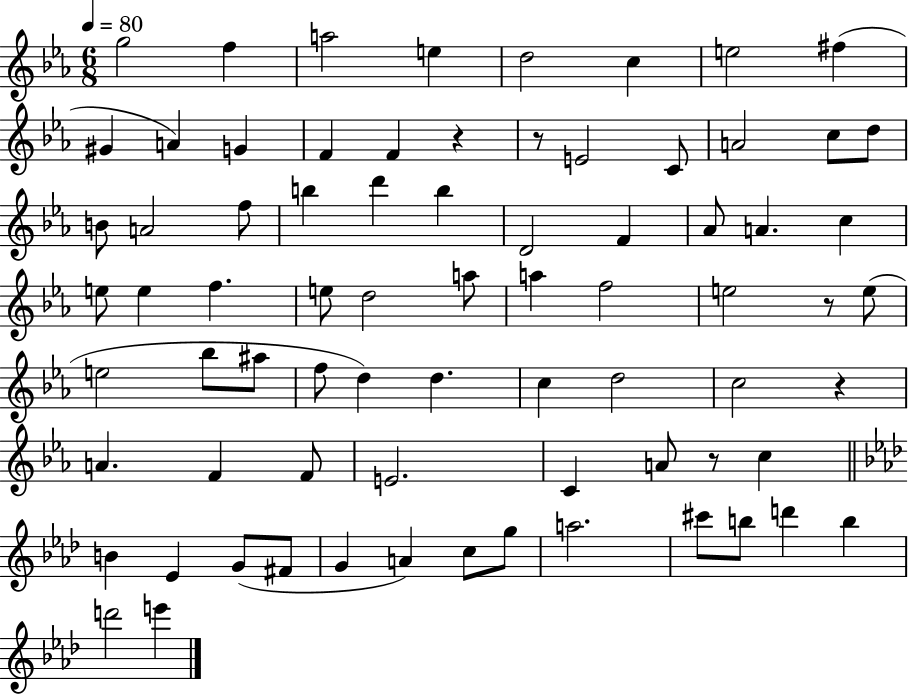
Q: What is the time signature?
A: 6/8